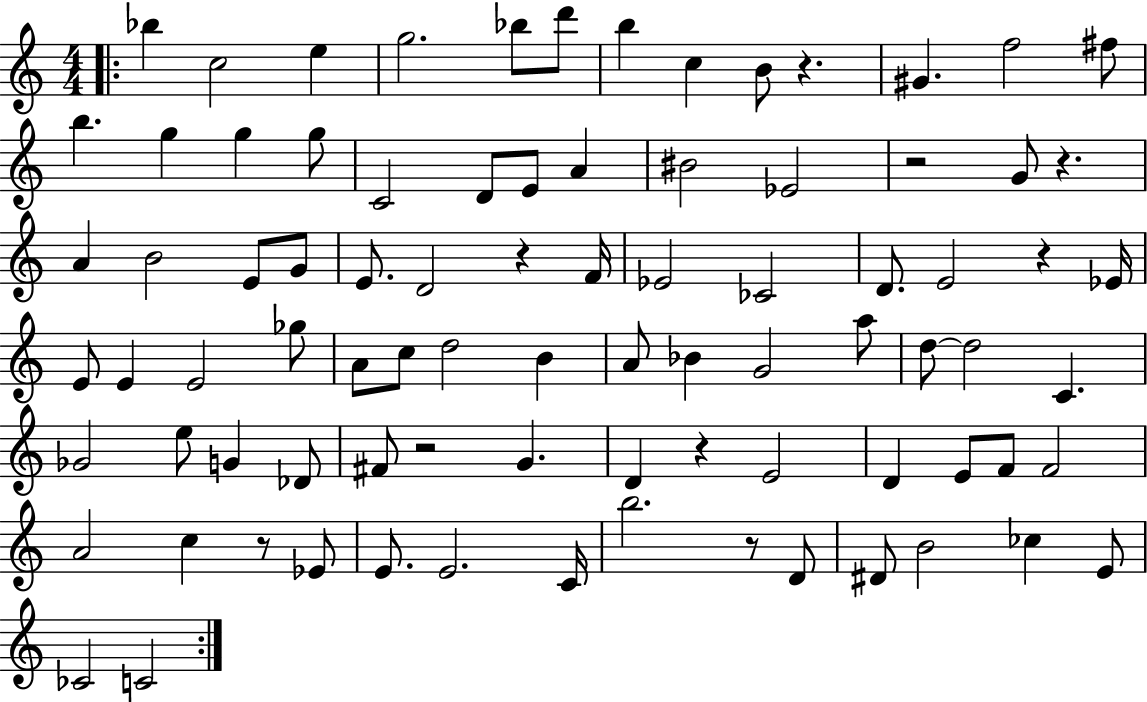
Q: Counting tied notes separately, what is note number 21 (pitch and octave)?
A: B#4